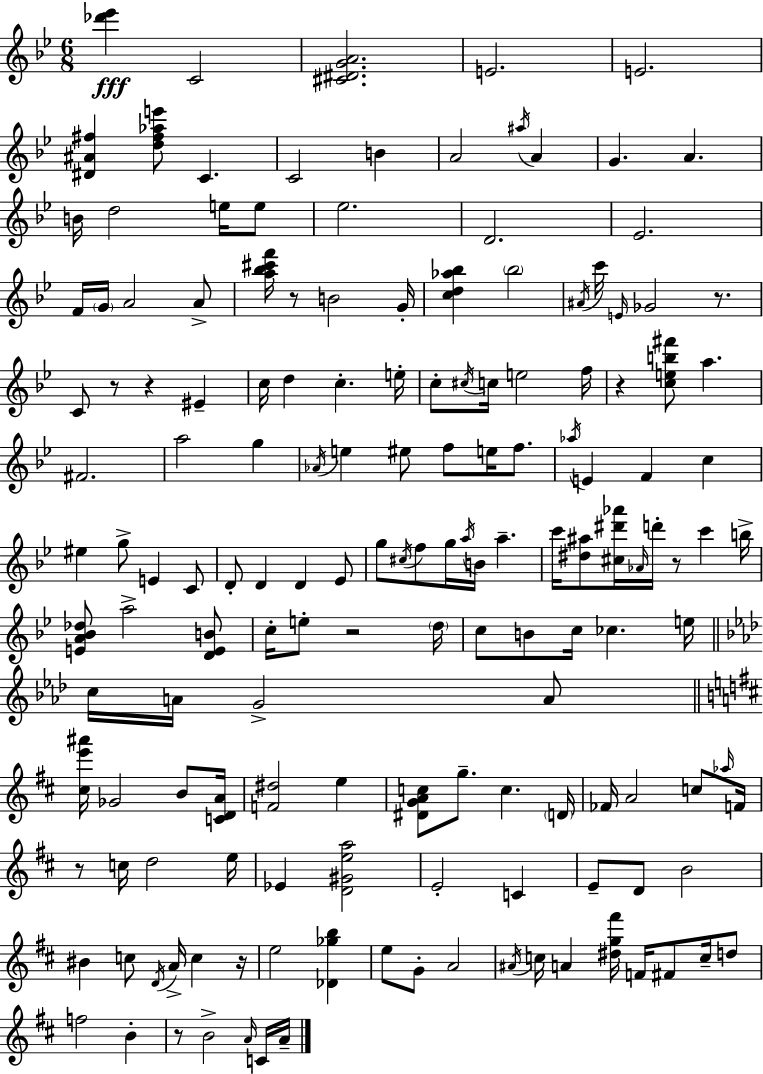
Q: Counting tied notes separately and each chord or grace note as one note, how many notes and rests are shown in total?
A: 157